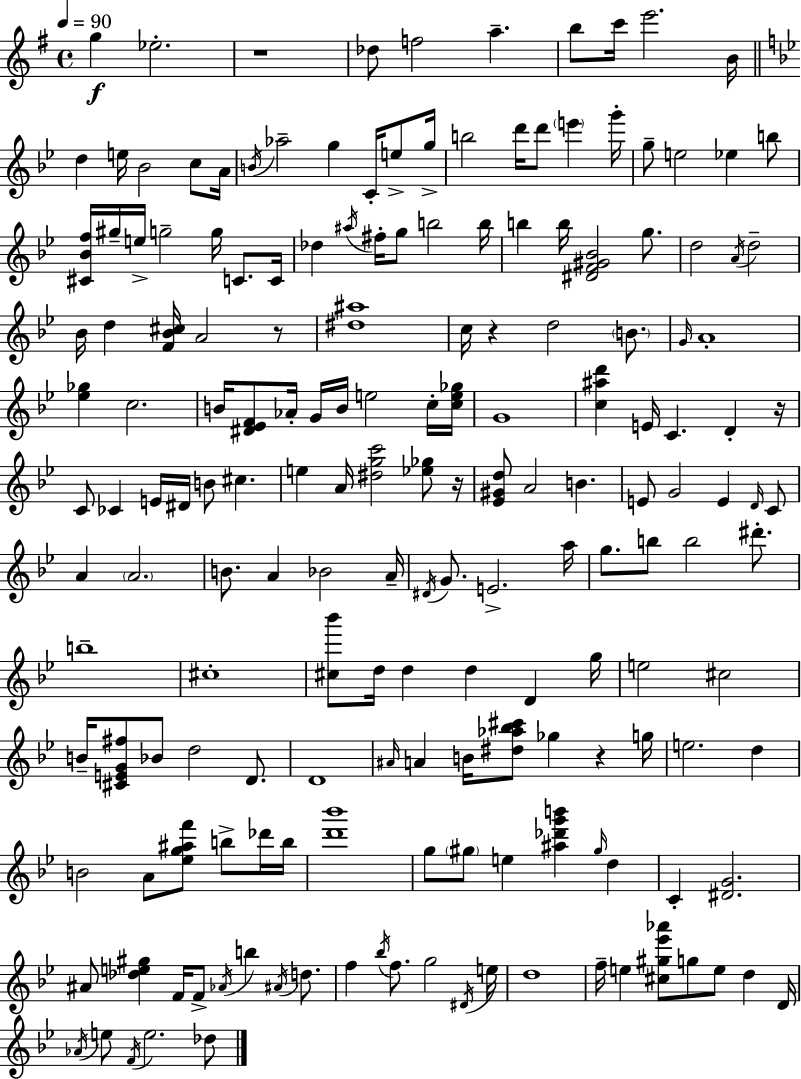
X:1
T:
M:C
L:1/8
Q:1/4=90
K:Em
!f!g2 ._e6 | z8 | _d =f4 !tenuto!a3 | b c'/2 e'6 B/2 ||
K:Bb
d2 =e/2 B4 c A/2 | {/=B/2} !tenuto!_a4 g2 .C/2 !accent!=e !accent!g/2 | =b4 d'/2 d' =e'2 .g'/2 | !tenuto!g =e4 _e2 =b |
[^CBf]/2 !tenuto!^g/2 !accent!=e/2 !tenuto!=g4 =g/2 =C3/2 =C/2 | _d2 {/^a/2} .^f/2 g =b4 =b/2 | =b2 =b/2 [^DF^G_B]4 =g3/2 | d4 {/A/2} !tenuto!d4 |
B/2 d2 [FB^c]/2 A4 z | [^d^a]8 | c/2 z2 d4 =B3/2 | {G/2} .A8 |
[e_g]2 c6 | =B/2 [^DEF] ._A/2 G/2 =B/2 =e4 .c/2 [c=e_g]/2 | G8 | [c^ad']2 =E/2 C3 .D2 z/2 |
C _C2 =E/2 ^D/2 =B ^c3 | =e2 A/2 [^dgc']4 [_e_g] z/2 | [E^Gd] A4 =B3 | =E G4 =E2 {D/2} C |
A2 A6 | =B3/2 A2 _B4 !tenuto!A/2 | {/^D/2} G3/2 !accent!=E6 a/2 | g3/2 =b =b4 .^d'3/2 |
!tenuto!=b8 | .^c8 | [^cb'] d/2 d2 d2 D2 g/2 | =e4 ^c4 |
!tenuto!=B/2 [^C=EG^f] _B d4 D3/2 | D8 | {^A/2} =A2 =B/2 [^d_a_b^c'] _g2 z2 =g/2 | =e6 d2 |
=B4 A [eg^af'] !accent!=b _d'/2 =b/2 | [d'b']8 | g ^g =e2 [^a_d'=g'=b']2 {^g/2} =d2 | .C2 [^DG]6 |
^A [_d=e^g]2 F/2 !accent!F {/_A/2} =b2 {/^A/2} =d3/2 | f2 {/b/2} f3/2 g4 {/^D/2} =e/2 | d8 | !tenuto!f/2 =e2 [^c^g_e'_a'] =g =e d2 D/2 |
{/_A/2} =e {/F/2} =e6 _d |]